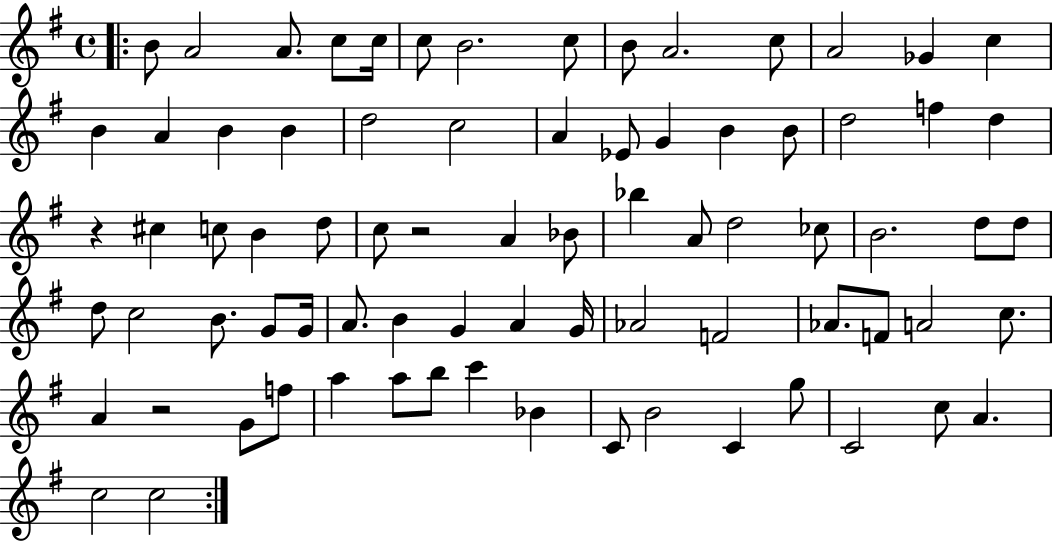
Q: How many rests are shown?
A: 3